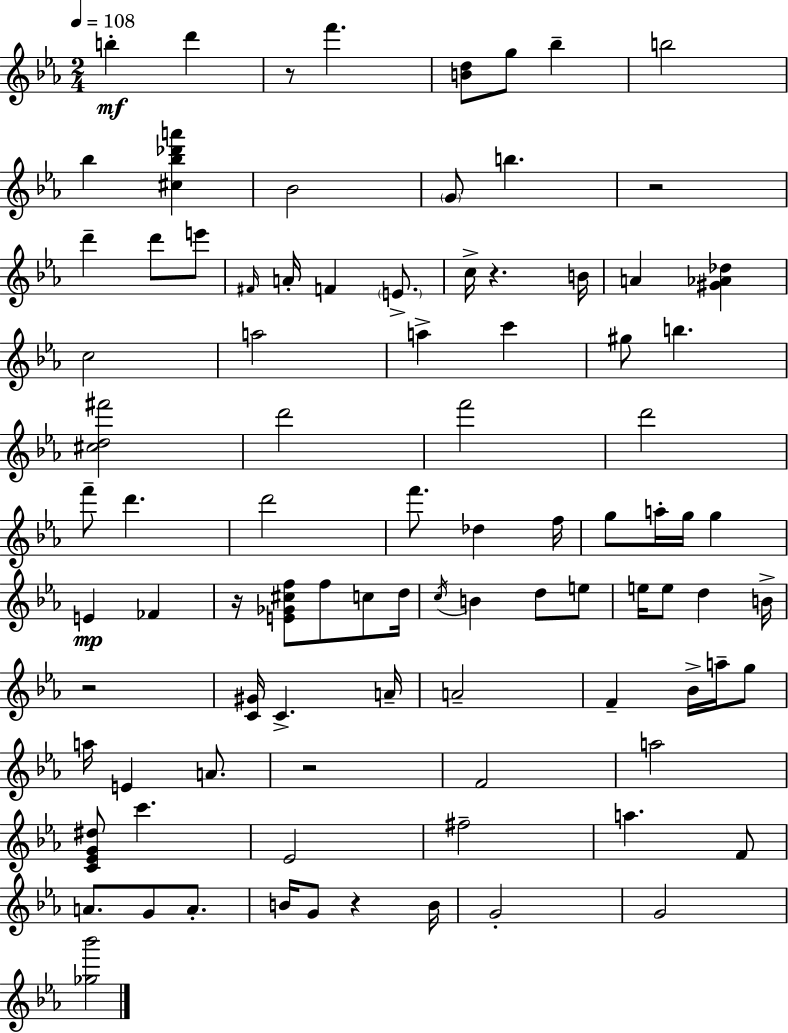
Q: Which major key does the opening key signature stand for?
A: Eb major